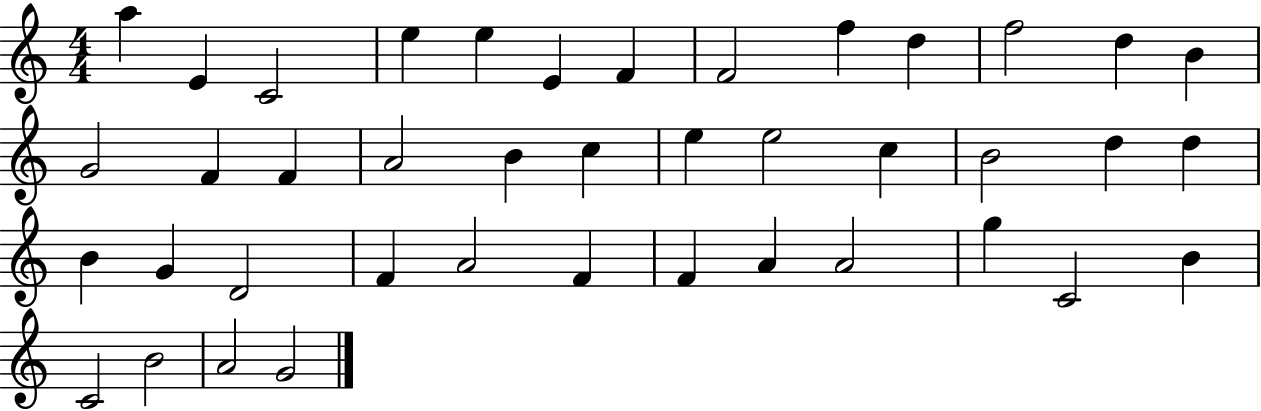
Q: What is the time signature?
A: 4/4